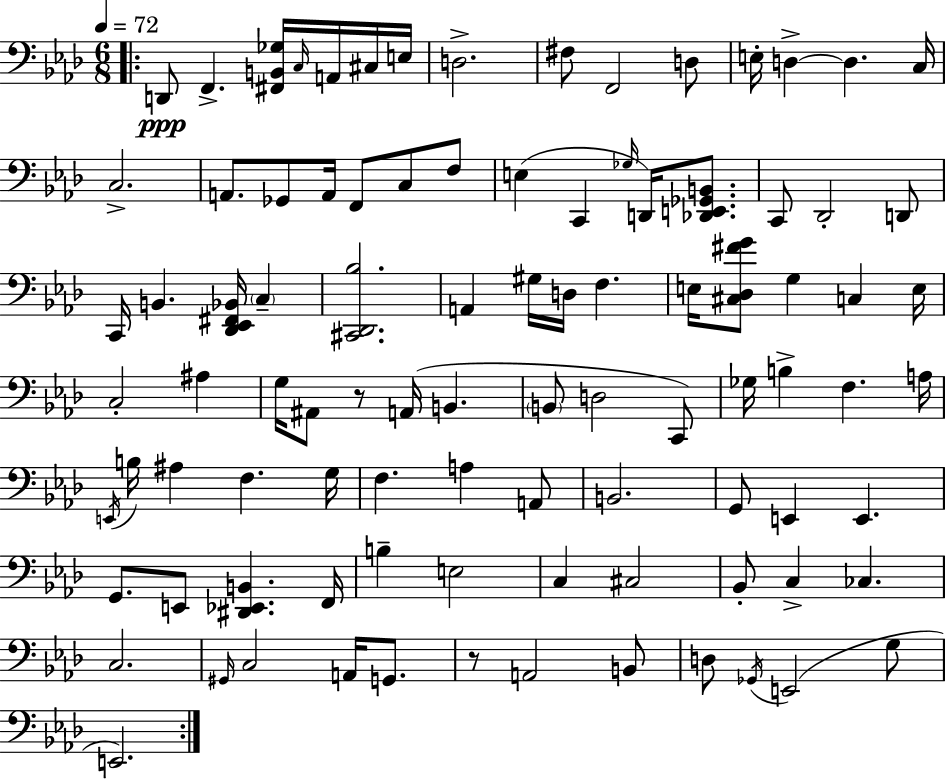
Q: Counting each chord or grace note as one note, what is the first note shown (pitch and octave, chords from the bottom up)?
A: D2